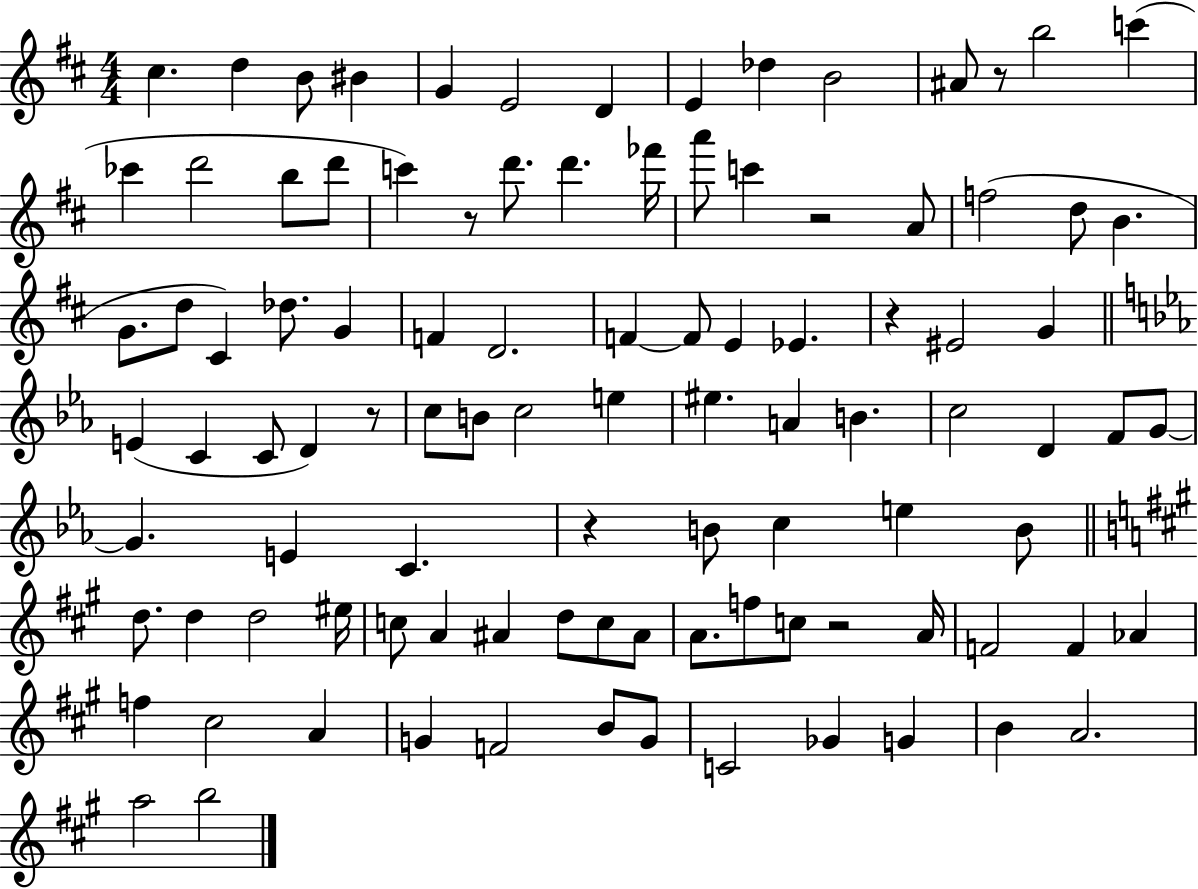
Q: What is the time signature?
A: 4/4